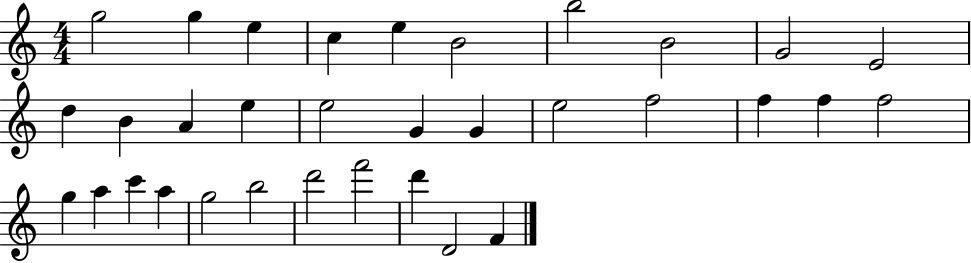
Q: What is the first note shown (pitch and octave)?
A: G5